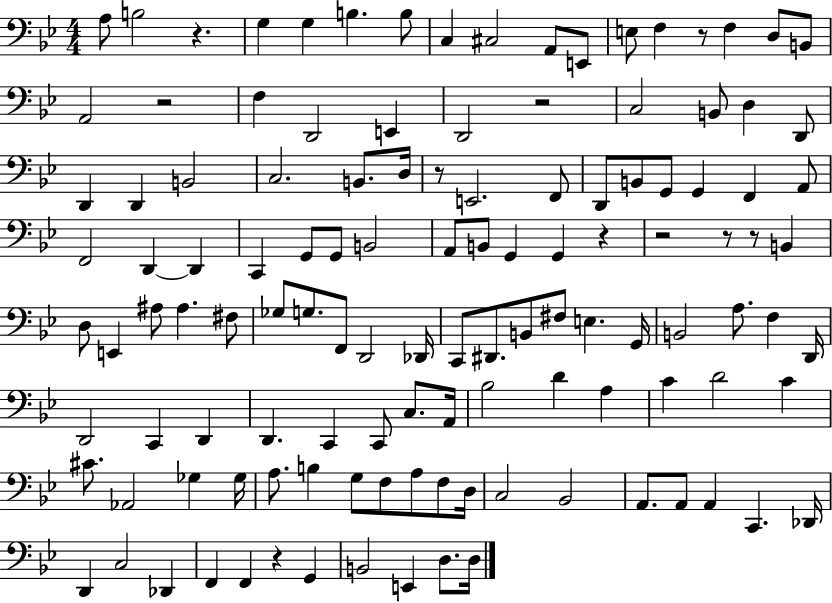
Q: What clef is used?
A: bass